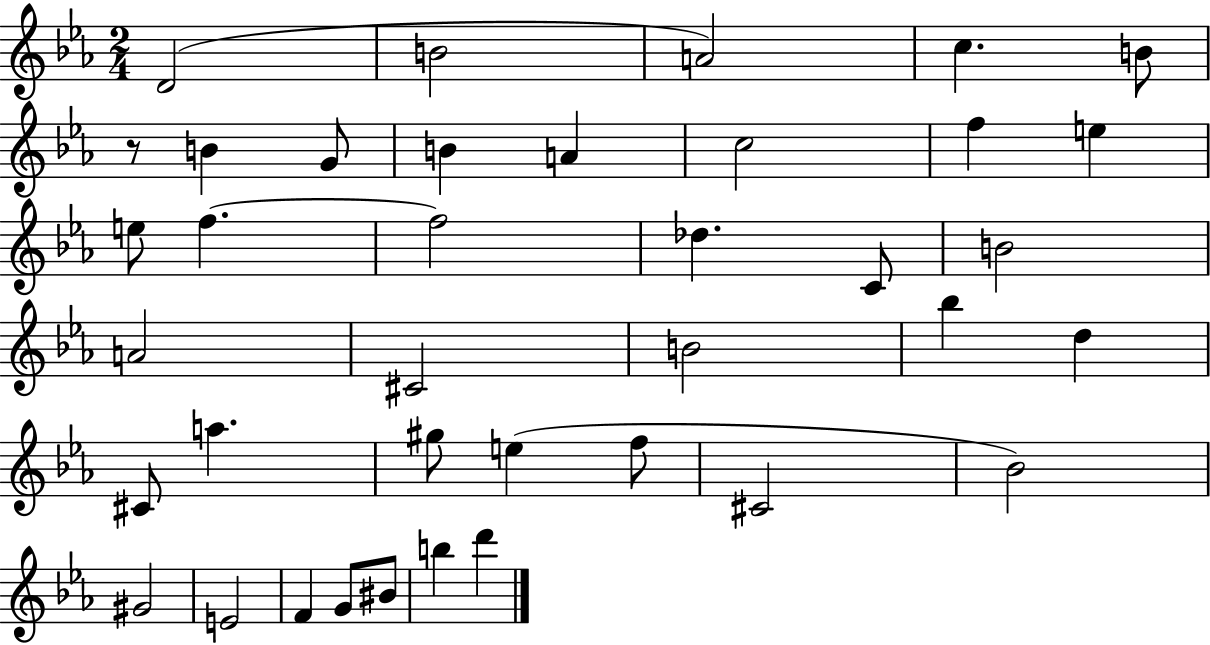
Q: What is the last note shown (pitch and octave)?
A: D6